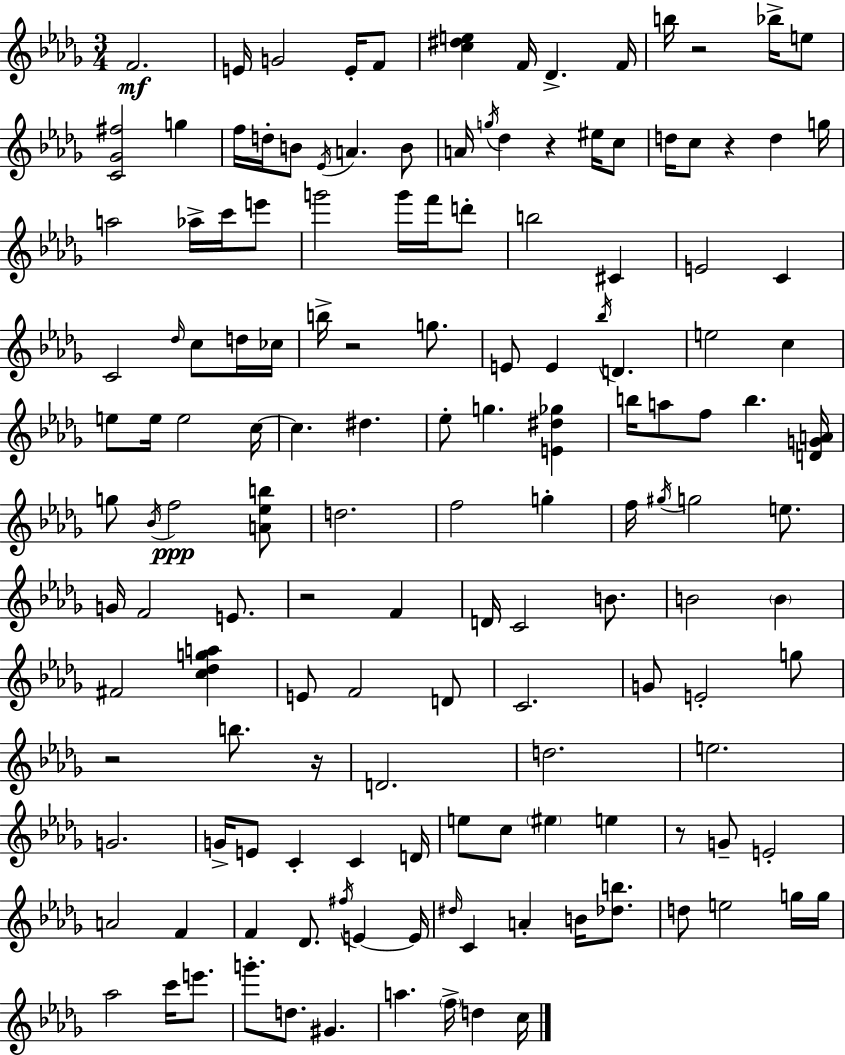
F4/h. E4/s G4/h E4/s F4/e [C5,D#5,E5]/q F4/s Db4/q. F4/s B5/s R/h Bb5/s E5/e [C4,Gb4,F#5]/h G5/q F5/s D5/s B4/e {Eb4/s} A4/q. B4/e A4/s {G5/s} Db5/q R/q E#5/s C5/e D5/s C5/e R/q D5/q G5/s A5/h Ab5/s C6/s E6/e G6/h G6/s F6/s D6/e B5/h C#4/q E4/h C4/q C4/h {Db5/s} C5/e D5/s Cb5/s B5/s R/h G5/e. E4/e E4/q {Bb5/s} D4/q. E5/h C5/q E5/e E5/s E5/h C5/s C5/q. D#5/q. Eb5/e G5/q. [E4,D#5,Gb5]/q B5/s A5/e F5/e B5/q. [D4,G4,A4]/s G5/e {Bb4/s} F5/h [A4,Eb5,B5]/e D5/h. F5/h G5/q F5/s {G#5/s} G5/h E5/e. G4/s F4/h E4/e. R/h F4/q D4/s C4/h B4/e. B4/h B4/q F#4/h [C5,Db5,G5,A5]/q E4/e F4/h D4/e C4/h. G4/e E4/h G5/e R/h B5/e. R/s D4/h. D5/h. E5/h. G4/h. G4/s E4/e C4/q C4/q D4/s E5/e C5/e E#5/q E5/q R/e G4/e E4/h A4/h F4/q F4/q Db4/e. {F#5/s} E4/q E4/s {D#5/s} C4/q A4/q B4/s [Db5,B5]/e. D5/e E5/h G5/s G5/s Ab5/h C6/s E6/e. G6/e. D5/e. G#4/q. A5/q. F5/s D5/q C5/s